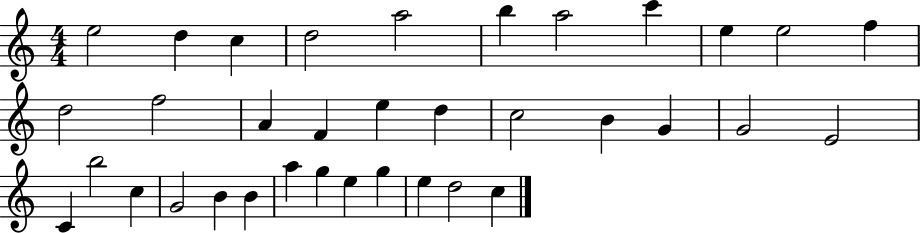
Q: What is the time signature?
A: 4/4